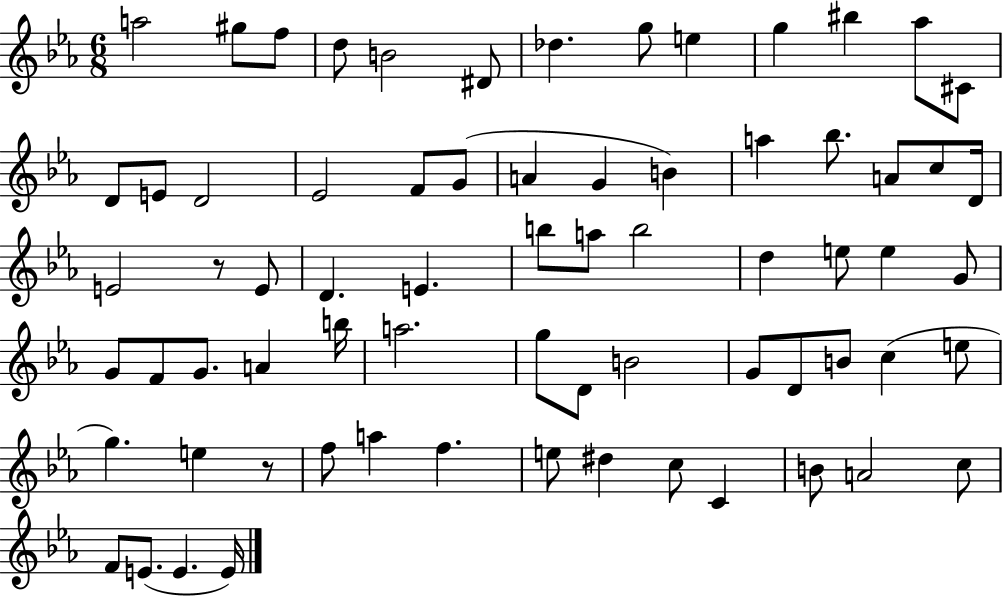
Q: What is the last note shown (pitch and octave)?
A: E4